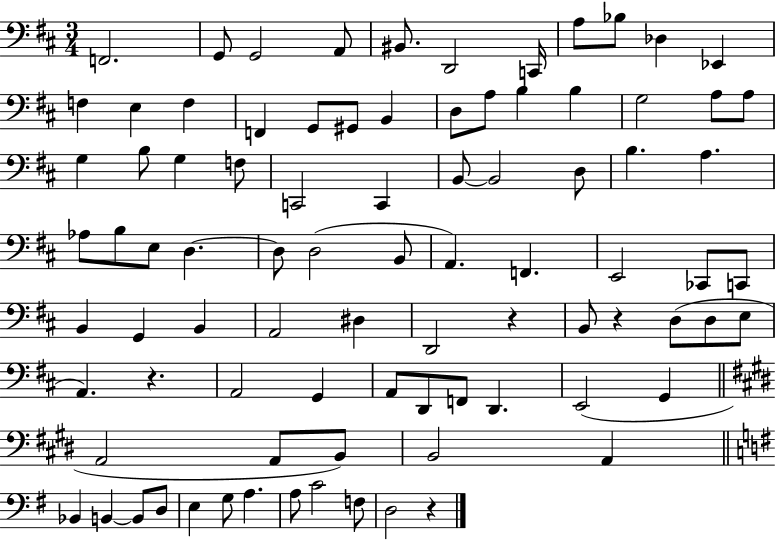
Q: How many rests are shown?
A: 4